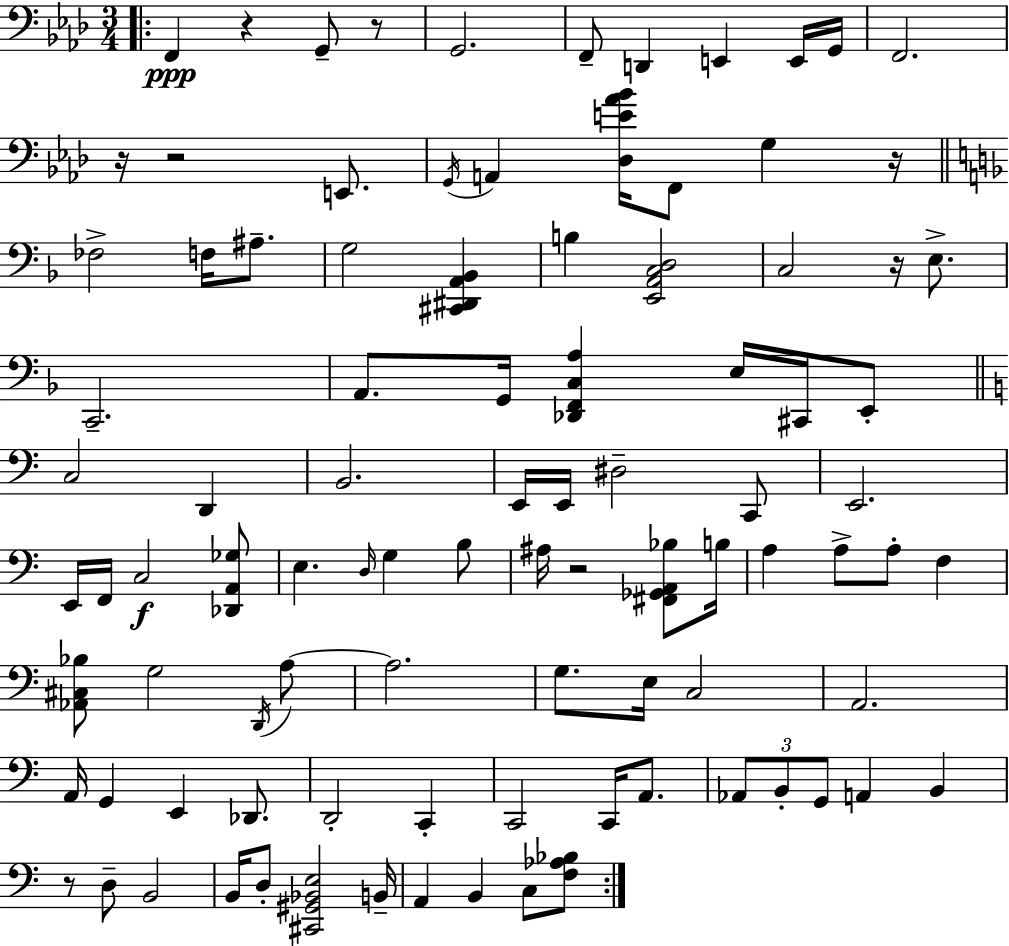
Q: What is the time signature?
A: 3/4